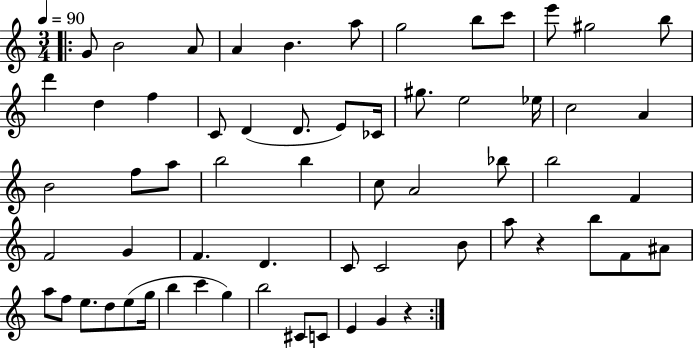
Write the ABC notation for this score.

X:1
T:
M:3/4
L:1/8
Q:1/4=90
K:C
|: G B4 A | A2 B3 a | g4 b c' | e' ^g4 b |
d'2 d2 f2 | C (D2 D3/2 E) _C/2 | ^g3/2 e4 _e/2 | c4 A2 |
B4 f a | b4 b2 | c A4 _b | b4 F2 |
F4 G2 | F3 D3 | C C4 B | a z2 b F ^A |
a f e3/2 d (e g/2 | b2 c'2 g2) | b4 ^C =C | E2 G2 z2 :|